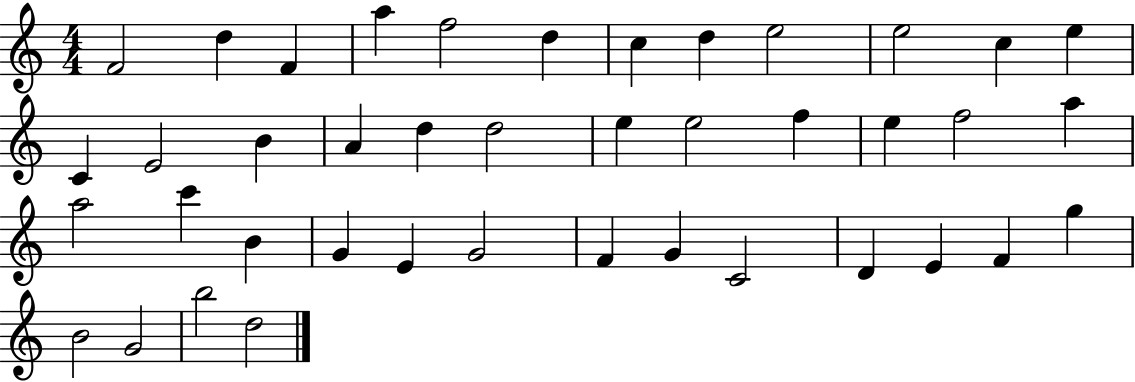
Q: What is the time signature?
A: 4/4